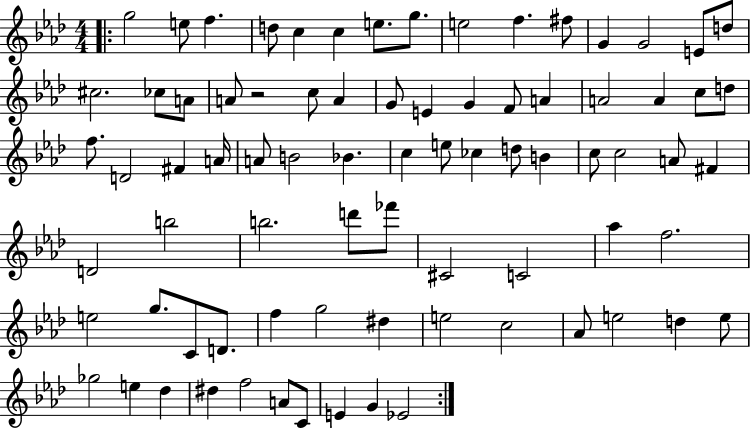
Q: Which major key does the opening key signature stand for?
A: Ab major